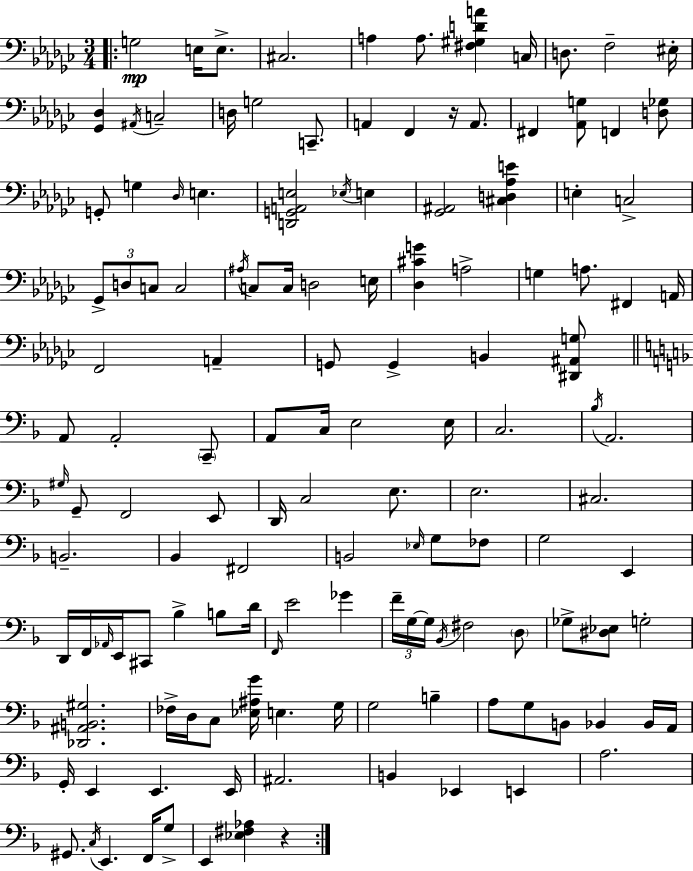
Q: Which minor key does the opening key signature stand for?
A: Eb minor